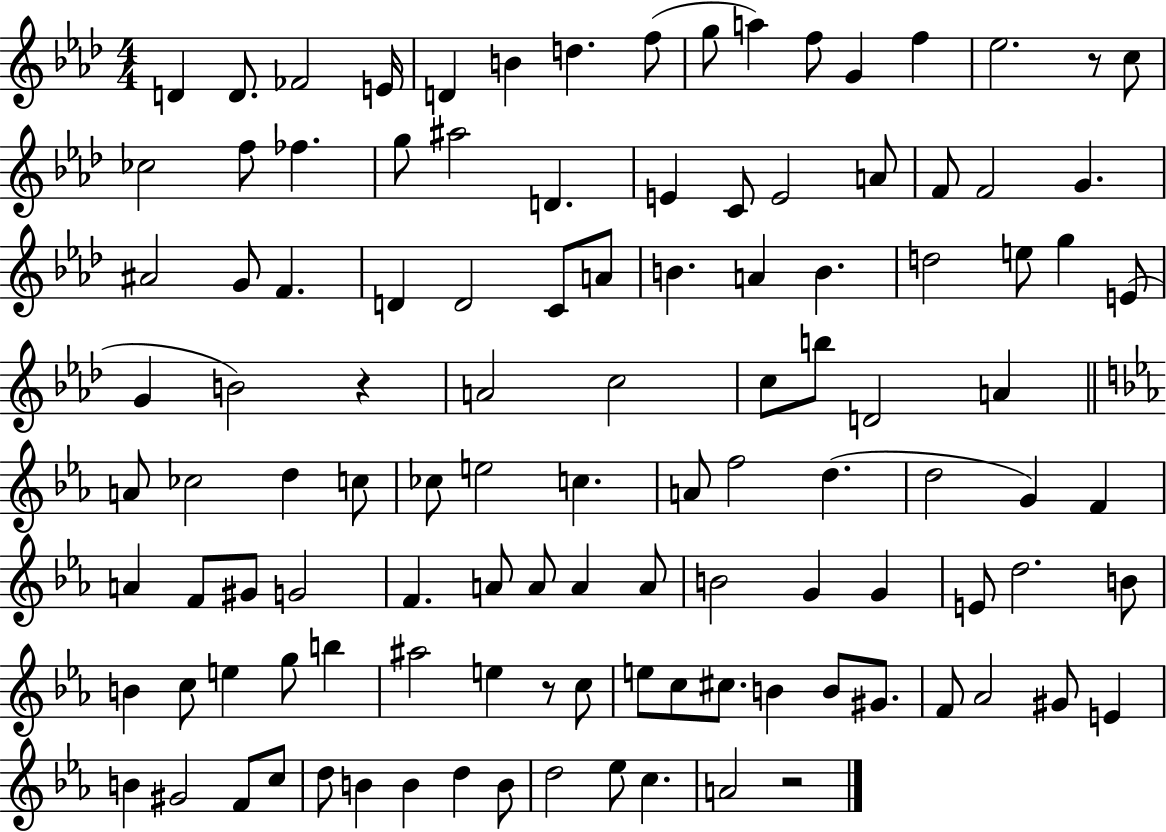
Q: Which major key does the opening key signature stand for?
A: Ab major